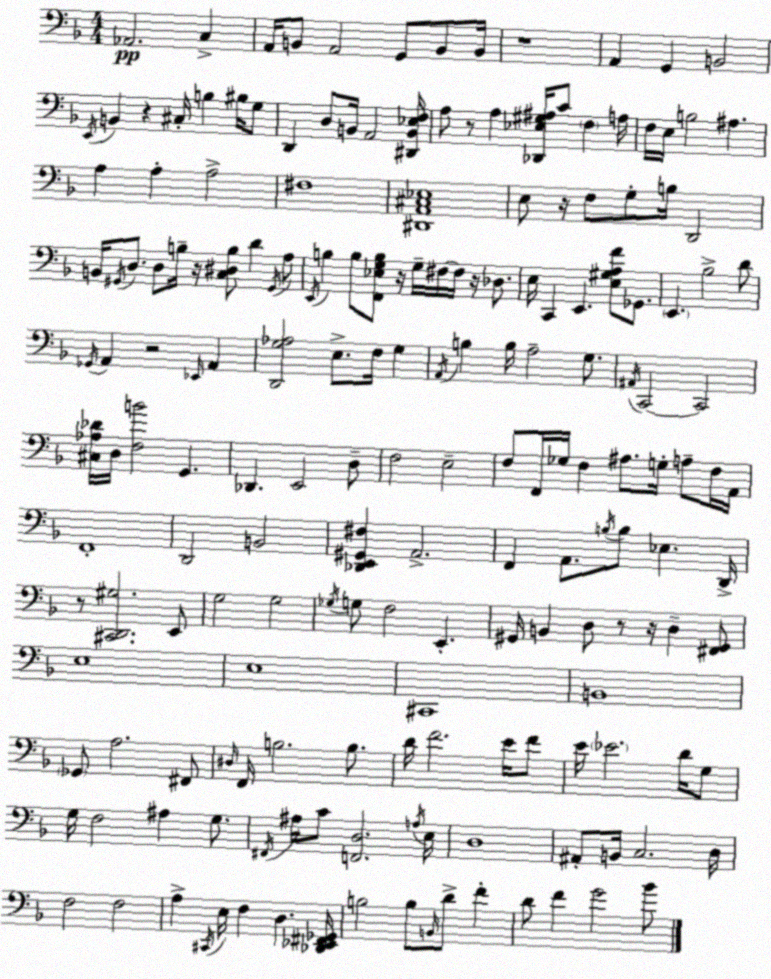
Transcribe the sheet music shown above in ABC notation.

X:1
T:
M:4/4
L:1/8
K:Dm clef=bass
!pp!_A,,6 !accent!C,2 | A,,/2 =B,, A,,4 G,, =B,, =B,,/2 | z8 | A,,2 G,,2 =B,,4 |
{/E,,/2} =B,,2 z2 .^C,/2 =B,2 ^B,/2 G, | D,,2 D, =B,,/2 A,,4 [^D,,=B,,_E,F,]/2 | A, z A,2 [_D,,_E,^G,^A,]/2 C F,2 =A,/2 | F,/2 E,/2 =B,4 ^A,3 |
A,2 .A,2 !accent!A,4 | ^F,8 | [^D,,A,,^C,_E,]8 | E, z/2 F, .G, =B,/2 D,,4 |
=B,,/2 {/^G,,/2} D,3/2 D, !tenuto!=B,/2 z/2 [C,^D,=B,] =D2 {/^G,,/2} A, | {/E,,/2} =B,2 =B, [F,,_E,G,=B,] z/2 !tenuto!G,/2 ^F,/2- ^F,/2 z/2 _D,3/2 | E,/2 C,,2 E,,3 [E,^G,A,F] _G,,3/2 | E,,3 !accent!B,4 D |
{/_G,,/2} A,,2 z4 {_E,,/2} A,,2 | [D,,G,_A,]4 !accent!E,3/2 F,/2 G,2 | {/A,,/2} =B,2 =B,/2 !tenuto!A,4 G,3/2 | {/^A,,/2} C,,4- C,,4 |
[^C,_A,_D]/2 =D,/2 [F,=B]4 G,,3 | _D,,3 E,,4 !tenuto!=D, | F,4 !tenuto!E,4 | F, F,,/2 _G,/2 F,2 ^A,3/2 .=G,/2 !tenuto!=A, F,/2 =A,,/2 |
.F,,8 | D,,4 =B,,4 | [_D,,E,,^G,,^F,]2 !accent!A,,6 | F,,2 A,,3/2 {/=B,/2} =B, _E,3 !accent!D,,/2 |
z [^C,,D,,^G,]6 E,, | G,4 G,4 | {/_G,/2} =G, F,4 .E,,3 | ^G,,/2 =B,,2 D, z z/2 !tenuto!D,2 [^F,,^G,,] |
E,8 | E,8 | ^C,,8 | =B,,8 |
_G,, A,6 ^F,, | {^D,/2} F,,/2 =B,6 =B,3/2 | D/2 F6 E/2 F | E/2 _E6 D/2 G, |
G,/2 F,4 ^A,2 G,3/2 | {/^F,,/2} ^A,/2 C [=F,,D,]6 {/=A,/2} E,/2 | D,8 | .^A,, =B,,/2 C,6 D,/2 |
F,4 F,4 | !accent!A,2 {/^C,,/2} E,/2 F,2 D,3 [_D,,_E,,^F,,_G,,]/2 | =B,4 =B, {=B,,/2} !accent!D .F2 | D F2 G4 B |]